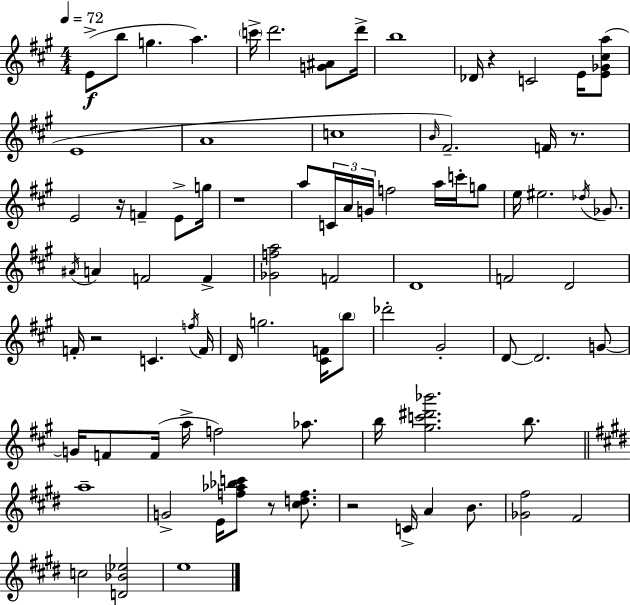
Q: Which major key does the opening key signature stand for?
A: A major